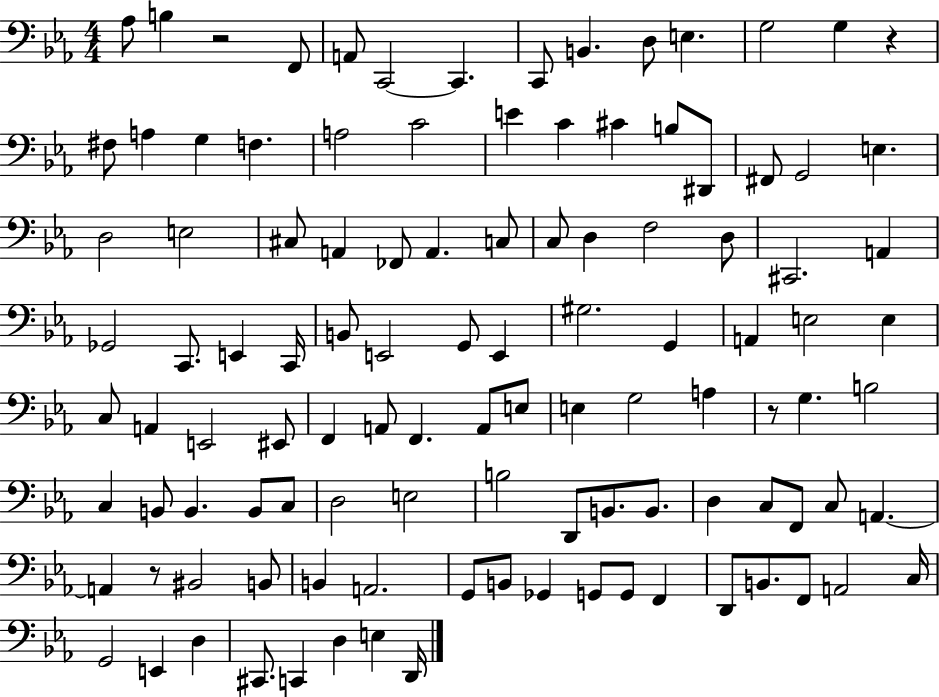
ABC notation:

X:1
T:
M:4/4
L:1/8
K:Eb clef=bass
A, =B,2 z4 F,, | =A,, C,,4- C,,3 | C,, =B,,3 D, =E,3 | G,4 G,2 z2 |
^F, =A,2 G,2 =F,3 | =A,4 C4 | =E2 C2 ^C2 =B, ^D,, | ^F,, G,,4 =E,3 |
D,4 =E,4 | ^C, =A,,2 _F,, =A,,3 =C, | C, D,2 F,4 D, | ^C,,6 =A,,2 |
_G,,4 C,,3/2 =E,,2 C,,/2 | =B,, =E,,4 G,, =E,,2 | ^G,6 =G,,2 | =A,,2 =E,4 =E,2 |
C, =A,,2 =E,,4 ^E,, | F,,2 =A,, F,,3 =A,, =E, | =E,2 G,4 =A,2 | z G,3 =B,4 |
C,2 =B,, =B,,3 =B,, C, | D,4 =E,4 | =B,4 D,, =B,,3/2 =B,,3/2 | D,2 C, F,, C, =A,,3- |
=A,,2 z ^B,,4 =B,, | =B,,2 =A,,6 | G,, =B,, _G,,2 =G,, =G,, F,,2 | D,, =B,,3/2 F,, =A,,4 C,/2 |
G,,4 =E,,2 D,2 | ^C,,3/2 =C,,2 D,2 =E,2 D,,/2 |]